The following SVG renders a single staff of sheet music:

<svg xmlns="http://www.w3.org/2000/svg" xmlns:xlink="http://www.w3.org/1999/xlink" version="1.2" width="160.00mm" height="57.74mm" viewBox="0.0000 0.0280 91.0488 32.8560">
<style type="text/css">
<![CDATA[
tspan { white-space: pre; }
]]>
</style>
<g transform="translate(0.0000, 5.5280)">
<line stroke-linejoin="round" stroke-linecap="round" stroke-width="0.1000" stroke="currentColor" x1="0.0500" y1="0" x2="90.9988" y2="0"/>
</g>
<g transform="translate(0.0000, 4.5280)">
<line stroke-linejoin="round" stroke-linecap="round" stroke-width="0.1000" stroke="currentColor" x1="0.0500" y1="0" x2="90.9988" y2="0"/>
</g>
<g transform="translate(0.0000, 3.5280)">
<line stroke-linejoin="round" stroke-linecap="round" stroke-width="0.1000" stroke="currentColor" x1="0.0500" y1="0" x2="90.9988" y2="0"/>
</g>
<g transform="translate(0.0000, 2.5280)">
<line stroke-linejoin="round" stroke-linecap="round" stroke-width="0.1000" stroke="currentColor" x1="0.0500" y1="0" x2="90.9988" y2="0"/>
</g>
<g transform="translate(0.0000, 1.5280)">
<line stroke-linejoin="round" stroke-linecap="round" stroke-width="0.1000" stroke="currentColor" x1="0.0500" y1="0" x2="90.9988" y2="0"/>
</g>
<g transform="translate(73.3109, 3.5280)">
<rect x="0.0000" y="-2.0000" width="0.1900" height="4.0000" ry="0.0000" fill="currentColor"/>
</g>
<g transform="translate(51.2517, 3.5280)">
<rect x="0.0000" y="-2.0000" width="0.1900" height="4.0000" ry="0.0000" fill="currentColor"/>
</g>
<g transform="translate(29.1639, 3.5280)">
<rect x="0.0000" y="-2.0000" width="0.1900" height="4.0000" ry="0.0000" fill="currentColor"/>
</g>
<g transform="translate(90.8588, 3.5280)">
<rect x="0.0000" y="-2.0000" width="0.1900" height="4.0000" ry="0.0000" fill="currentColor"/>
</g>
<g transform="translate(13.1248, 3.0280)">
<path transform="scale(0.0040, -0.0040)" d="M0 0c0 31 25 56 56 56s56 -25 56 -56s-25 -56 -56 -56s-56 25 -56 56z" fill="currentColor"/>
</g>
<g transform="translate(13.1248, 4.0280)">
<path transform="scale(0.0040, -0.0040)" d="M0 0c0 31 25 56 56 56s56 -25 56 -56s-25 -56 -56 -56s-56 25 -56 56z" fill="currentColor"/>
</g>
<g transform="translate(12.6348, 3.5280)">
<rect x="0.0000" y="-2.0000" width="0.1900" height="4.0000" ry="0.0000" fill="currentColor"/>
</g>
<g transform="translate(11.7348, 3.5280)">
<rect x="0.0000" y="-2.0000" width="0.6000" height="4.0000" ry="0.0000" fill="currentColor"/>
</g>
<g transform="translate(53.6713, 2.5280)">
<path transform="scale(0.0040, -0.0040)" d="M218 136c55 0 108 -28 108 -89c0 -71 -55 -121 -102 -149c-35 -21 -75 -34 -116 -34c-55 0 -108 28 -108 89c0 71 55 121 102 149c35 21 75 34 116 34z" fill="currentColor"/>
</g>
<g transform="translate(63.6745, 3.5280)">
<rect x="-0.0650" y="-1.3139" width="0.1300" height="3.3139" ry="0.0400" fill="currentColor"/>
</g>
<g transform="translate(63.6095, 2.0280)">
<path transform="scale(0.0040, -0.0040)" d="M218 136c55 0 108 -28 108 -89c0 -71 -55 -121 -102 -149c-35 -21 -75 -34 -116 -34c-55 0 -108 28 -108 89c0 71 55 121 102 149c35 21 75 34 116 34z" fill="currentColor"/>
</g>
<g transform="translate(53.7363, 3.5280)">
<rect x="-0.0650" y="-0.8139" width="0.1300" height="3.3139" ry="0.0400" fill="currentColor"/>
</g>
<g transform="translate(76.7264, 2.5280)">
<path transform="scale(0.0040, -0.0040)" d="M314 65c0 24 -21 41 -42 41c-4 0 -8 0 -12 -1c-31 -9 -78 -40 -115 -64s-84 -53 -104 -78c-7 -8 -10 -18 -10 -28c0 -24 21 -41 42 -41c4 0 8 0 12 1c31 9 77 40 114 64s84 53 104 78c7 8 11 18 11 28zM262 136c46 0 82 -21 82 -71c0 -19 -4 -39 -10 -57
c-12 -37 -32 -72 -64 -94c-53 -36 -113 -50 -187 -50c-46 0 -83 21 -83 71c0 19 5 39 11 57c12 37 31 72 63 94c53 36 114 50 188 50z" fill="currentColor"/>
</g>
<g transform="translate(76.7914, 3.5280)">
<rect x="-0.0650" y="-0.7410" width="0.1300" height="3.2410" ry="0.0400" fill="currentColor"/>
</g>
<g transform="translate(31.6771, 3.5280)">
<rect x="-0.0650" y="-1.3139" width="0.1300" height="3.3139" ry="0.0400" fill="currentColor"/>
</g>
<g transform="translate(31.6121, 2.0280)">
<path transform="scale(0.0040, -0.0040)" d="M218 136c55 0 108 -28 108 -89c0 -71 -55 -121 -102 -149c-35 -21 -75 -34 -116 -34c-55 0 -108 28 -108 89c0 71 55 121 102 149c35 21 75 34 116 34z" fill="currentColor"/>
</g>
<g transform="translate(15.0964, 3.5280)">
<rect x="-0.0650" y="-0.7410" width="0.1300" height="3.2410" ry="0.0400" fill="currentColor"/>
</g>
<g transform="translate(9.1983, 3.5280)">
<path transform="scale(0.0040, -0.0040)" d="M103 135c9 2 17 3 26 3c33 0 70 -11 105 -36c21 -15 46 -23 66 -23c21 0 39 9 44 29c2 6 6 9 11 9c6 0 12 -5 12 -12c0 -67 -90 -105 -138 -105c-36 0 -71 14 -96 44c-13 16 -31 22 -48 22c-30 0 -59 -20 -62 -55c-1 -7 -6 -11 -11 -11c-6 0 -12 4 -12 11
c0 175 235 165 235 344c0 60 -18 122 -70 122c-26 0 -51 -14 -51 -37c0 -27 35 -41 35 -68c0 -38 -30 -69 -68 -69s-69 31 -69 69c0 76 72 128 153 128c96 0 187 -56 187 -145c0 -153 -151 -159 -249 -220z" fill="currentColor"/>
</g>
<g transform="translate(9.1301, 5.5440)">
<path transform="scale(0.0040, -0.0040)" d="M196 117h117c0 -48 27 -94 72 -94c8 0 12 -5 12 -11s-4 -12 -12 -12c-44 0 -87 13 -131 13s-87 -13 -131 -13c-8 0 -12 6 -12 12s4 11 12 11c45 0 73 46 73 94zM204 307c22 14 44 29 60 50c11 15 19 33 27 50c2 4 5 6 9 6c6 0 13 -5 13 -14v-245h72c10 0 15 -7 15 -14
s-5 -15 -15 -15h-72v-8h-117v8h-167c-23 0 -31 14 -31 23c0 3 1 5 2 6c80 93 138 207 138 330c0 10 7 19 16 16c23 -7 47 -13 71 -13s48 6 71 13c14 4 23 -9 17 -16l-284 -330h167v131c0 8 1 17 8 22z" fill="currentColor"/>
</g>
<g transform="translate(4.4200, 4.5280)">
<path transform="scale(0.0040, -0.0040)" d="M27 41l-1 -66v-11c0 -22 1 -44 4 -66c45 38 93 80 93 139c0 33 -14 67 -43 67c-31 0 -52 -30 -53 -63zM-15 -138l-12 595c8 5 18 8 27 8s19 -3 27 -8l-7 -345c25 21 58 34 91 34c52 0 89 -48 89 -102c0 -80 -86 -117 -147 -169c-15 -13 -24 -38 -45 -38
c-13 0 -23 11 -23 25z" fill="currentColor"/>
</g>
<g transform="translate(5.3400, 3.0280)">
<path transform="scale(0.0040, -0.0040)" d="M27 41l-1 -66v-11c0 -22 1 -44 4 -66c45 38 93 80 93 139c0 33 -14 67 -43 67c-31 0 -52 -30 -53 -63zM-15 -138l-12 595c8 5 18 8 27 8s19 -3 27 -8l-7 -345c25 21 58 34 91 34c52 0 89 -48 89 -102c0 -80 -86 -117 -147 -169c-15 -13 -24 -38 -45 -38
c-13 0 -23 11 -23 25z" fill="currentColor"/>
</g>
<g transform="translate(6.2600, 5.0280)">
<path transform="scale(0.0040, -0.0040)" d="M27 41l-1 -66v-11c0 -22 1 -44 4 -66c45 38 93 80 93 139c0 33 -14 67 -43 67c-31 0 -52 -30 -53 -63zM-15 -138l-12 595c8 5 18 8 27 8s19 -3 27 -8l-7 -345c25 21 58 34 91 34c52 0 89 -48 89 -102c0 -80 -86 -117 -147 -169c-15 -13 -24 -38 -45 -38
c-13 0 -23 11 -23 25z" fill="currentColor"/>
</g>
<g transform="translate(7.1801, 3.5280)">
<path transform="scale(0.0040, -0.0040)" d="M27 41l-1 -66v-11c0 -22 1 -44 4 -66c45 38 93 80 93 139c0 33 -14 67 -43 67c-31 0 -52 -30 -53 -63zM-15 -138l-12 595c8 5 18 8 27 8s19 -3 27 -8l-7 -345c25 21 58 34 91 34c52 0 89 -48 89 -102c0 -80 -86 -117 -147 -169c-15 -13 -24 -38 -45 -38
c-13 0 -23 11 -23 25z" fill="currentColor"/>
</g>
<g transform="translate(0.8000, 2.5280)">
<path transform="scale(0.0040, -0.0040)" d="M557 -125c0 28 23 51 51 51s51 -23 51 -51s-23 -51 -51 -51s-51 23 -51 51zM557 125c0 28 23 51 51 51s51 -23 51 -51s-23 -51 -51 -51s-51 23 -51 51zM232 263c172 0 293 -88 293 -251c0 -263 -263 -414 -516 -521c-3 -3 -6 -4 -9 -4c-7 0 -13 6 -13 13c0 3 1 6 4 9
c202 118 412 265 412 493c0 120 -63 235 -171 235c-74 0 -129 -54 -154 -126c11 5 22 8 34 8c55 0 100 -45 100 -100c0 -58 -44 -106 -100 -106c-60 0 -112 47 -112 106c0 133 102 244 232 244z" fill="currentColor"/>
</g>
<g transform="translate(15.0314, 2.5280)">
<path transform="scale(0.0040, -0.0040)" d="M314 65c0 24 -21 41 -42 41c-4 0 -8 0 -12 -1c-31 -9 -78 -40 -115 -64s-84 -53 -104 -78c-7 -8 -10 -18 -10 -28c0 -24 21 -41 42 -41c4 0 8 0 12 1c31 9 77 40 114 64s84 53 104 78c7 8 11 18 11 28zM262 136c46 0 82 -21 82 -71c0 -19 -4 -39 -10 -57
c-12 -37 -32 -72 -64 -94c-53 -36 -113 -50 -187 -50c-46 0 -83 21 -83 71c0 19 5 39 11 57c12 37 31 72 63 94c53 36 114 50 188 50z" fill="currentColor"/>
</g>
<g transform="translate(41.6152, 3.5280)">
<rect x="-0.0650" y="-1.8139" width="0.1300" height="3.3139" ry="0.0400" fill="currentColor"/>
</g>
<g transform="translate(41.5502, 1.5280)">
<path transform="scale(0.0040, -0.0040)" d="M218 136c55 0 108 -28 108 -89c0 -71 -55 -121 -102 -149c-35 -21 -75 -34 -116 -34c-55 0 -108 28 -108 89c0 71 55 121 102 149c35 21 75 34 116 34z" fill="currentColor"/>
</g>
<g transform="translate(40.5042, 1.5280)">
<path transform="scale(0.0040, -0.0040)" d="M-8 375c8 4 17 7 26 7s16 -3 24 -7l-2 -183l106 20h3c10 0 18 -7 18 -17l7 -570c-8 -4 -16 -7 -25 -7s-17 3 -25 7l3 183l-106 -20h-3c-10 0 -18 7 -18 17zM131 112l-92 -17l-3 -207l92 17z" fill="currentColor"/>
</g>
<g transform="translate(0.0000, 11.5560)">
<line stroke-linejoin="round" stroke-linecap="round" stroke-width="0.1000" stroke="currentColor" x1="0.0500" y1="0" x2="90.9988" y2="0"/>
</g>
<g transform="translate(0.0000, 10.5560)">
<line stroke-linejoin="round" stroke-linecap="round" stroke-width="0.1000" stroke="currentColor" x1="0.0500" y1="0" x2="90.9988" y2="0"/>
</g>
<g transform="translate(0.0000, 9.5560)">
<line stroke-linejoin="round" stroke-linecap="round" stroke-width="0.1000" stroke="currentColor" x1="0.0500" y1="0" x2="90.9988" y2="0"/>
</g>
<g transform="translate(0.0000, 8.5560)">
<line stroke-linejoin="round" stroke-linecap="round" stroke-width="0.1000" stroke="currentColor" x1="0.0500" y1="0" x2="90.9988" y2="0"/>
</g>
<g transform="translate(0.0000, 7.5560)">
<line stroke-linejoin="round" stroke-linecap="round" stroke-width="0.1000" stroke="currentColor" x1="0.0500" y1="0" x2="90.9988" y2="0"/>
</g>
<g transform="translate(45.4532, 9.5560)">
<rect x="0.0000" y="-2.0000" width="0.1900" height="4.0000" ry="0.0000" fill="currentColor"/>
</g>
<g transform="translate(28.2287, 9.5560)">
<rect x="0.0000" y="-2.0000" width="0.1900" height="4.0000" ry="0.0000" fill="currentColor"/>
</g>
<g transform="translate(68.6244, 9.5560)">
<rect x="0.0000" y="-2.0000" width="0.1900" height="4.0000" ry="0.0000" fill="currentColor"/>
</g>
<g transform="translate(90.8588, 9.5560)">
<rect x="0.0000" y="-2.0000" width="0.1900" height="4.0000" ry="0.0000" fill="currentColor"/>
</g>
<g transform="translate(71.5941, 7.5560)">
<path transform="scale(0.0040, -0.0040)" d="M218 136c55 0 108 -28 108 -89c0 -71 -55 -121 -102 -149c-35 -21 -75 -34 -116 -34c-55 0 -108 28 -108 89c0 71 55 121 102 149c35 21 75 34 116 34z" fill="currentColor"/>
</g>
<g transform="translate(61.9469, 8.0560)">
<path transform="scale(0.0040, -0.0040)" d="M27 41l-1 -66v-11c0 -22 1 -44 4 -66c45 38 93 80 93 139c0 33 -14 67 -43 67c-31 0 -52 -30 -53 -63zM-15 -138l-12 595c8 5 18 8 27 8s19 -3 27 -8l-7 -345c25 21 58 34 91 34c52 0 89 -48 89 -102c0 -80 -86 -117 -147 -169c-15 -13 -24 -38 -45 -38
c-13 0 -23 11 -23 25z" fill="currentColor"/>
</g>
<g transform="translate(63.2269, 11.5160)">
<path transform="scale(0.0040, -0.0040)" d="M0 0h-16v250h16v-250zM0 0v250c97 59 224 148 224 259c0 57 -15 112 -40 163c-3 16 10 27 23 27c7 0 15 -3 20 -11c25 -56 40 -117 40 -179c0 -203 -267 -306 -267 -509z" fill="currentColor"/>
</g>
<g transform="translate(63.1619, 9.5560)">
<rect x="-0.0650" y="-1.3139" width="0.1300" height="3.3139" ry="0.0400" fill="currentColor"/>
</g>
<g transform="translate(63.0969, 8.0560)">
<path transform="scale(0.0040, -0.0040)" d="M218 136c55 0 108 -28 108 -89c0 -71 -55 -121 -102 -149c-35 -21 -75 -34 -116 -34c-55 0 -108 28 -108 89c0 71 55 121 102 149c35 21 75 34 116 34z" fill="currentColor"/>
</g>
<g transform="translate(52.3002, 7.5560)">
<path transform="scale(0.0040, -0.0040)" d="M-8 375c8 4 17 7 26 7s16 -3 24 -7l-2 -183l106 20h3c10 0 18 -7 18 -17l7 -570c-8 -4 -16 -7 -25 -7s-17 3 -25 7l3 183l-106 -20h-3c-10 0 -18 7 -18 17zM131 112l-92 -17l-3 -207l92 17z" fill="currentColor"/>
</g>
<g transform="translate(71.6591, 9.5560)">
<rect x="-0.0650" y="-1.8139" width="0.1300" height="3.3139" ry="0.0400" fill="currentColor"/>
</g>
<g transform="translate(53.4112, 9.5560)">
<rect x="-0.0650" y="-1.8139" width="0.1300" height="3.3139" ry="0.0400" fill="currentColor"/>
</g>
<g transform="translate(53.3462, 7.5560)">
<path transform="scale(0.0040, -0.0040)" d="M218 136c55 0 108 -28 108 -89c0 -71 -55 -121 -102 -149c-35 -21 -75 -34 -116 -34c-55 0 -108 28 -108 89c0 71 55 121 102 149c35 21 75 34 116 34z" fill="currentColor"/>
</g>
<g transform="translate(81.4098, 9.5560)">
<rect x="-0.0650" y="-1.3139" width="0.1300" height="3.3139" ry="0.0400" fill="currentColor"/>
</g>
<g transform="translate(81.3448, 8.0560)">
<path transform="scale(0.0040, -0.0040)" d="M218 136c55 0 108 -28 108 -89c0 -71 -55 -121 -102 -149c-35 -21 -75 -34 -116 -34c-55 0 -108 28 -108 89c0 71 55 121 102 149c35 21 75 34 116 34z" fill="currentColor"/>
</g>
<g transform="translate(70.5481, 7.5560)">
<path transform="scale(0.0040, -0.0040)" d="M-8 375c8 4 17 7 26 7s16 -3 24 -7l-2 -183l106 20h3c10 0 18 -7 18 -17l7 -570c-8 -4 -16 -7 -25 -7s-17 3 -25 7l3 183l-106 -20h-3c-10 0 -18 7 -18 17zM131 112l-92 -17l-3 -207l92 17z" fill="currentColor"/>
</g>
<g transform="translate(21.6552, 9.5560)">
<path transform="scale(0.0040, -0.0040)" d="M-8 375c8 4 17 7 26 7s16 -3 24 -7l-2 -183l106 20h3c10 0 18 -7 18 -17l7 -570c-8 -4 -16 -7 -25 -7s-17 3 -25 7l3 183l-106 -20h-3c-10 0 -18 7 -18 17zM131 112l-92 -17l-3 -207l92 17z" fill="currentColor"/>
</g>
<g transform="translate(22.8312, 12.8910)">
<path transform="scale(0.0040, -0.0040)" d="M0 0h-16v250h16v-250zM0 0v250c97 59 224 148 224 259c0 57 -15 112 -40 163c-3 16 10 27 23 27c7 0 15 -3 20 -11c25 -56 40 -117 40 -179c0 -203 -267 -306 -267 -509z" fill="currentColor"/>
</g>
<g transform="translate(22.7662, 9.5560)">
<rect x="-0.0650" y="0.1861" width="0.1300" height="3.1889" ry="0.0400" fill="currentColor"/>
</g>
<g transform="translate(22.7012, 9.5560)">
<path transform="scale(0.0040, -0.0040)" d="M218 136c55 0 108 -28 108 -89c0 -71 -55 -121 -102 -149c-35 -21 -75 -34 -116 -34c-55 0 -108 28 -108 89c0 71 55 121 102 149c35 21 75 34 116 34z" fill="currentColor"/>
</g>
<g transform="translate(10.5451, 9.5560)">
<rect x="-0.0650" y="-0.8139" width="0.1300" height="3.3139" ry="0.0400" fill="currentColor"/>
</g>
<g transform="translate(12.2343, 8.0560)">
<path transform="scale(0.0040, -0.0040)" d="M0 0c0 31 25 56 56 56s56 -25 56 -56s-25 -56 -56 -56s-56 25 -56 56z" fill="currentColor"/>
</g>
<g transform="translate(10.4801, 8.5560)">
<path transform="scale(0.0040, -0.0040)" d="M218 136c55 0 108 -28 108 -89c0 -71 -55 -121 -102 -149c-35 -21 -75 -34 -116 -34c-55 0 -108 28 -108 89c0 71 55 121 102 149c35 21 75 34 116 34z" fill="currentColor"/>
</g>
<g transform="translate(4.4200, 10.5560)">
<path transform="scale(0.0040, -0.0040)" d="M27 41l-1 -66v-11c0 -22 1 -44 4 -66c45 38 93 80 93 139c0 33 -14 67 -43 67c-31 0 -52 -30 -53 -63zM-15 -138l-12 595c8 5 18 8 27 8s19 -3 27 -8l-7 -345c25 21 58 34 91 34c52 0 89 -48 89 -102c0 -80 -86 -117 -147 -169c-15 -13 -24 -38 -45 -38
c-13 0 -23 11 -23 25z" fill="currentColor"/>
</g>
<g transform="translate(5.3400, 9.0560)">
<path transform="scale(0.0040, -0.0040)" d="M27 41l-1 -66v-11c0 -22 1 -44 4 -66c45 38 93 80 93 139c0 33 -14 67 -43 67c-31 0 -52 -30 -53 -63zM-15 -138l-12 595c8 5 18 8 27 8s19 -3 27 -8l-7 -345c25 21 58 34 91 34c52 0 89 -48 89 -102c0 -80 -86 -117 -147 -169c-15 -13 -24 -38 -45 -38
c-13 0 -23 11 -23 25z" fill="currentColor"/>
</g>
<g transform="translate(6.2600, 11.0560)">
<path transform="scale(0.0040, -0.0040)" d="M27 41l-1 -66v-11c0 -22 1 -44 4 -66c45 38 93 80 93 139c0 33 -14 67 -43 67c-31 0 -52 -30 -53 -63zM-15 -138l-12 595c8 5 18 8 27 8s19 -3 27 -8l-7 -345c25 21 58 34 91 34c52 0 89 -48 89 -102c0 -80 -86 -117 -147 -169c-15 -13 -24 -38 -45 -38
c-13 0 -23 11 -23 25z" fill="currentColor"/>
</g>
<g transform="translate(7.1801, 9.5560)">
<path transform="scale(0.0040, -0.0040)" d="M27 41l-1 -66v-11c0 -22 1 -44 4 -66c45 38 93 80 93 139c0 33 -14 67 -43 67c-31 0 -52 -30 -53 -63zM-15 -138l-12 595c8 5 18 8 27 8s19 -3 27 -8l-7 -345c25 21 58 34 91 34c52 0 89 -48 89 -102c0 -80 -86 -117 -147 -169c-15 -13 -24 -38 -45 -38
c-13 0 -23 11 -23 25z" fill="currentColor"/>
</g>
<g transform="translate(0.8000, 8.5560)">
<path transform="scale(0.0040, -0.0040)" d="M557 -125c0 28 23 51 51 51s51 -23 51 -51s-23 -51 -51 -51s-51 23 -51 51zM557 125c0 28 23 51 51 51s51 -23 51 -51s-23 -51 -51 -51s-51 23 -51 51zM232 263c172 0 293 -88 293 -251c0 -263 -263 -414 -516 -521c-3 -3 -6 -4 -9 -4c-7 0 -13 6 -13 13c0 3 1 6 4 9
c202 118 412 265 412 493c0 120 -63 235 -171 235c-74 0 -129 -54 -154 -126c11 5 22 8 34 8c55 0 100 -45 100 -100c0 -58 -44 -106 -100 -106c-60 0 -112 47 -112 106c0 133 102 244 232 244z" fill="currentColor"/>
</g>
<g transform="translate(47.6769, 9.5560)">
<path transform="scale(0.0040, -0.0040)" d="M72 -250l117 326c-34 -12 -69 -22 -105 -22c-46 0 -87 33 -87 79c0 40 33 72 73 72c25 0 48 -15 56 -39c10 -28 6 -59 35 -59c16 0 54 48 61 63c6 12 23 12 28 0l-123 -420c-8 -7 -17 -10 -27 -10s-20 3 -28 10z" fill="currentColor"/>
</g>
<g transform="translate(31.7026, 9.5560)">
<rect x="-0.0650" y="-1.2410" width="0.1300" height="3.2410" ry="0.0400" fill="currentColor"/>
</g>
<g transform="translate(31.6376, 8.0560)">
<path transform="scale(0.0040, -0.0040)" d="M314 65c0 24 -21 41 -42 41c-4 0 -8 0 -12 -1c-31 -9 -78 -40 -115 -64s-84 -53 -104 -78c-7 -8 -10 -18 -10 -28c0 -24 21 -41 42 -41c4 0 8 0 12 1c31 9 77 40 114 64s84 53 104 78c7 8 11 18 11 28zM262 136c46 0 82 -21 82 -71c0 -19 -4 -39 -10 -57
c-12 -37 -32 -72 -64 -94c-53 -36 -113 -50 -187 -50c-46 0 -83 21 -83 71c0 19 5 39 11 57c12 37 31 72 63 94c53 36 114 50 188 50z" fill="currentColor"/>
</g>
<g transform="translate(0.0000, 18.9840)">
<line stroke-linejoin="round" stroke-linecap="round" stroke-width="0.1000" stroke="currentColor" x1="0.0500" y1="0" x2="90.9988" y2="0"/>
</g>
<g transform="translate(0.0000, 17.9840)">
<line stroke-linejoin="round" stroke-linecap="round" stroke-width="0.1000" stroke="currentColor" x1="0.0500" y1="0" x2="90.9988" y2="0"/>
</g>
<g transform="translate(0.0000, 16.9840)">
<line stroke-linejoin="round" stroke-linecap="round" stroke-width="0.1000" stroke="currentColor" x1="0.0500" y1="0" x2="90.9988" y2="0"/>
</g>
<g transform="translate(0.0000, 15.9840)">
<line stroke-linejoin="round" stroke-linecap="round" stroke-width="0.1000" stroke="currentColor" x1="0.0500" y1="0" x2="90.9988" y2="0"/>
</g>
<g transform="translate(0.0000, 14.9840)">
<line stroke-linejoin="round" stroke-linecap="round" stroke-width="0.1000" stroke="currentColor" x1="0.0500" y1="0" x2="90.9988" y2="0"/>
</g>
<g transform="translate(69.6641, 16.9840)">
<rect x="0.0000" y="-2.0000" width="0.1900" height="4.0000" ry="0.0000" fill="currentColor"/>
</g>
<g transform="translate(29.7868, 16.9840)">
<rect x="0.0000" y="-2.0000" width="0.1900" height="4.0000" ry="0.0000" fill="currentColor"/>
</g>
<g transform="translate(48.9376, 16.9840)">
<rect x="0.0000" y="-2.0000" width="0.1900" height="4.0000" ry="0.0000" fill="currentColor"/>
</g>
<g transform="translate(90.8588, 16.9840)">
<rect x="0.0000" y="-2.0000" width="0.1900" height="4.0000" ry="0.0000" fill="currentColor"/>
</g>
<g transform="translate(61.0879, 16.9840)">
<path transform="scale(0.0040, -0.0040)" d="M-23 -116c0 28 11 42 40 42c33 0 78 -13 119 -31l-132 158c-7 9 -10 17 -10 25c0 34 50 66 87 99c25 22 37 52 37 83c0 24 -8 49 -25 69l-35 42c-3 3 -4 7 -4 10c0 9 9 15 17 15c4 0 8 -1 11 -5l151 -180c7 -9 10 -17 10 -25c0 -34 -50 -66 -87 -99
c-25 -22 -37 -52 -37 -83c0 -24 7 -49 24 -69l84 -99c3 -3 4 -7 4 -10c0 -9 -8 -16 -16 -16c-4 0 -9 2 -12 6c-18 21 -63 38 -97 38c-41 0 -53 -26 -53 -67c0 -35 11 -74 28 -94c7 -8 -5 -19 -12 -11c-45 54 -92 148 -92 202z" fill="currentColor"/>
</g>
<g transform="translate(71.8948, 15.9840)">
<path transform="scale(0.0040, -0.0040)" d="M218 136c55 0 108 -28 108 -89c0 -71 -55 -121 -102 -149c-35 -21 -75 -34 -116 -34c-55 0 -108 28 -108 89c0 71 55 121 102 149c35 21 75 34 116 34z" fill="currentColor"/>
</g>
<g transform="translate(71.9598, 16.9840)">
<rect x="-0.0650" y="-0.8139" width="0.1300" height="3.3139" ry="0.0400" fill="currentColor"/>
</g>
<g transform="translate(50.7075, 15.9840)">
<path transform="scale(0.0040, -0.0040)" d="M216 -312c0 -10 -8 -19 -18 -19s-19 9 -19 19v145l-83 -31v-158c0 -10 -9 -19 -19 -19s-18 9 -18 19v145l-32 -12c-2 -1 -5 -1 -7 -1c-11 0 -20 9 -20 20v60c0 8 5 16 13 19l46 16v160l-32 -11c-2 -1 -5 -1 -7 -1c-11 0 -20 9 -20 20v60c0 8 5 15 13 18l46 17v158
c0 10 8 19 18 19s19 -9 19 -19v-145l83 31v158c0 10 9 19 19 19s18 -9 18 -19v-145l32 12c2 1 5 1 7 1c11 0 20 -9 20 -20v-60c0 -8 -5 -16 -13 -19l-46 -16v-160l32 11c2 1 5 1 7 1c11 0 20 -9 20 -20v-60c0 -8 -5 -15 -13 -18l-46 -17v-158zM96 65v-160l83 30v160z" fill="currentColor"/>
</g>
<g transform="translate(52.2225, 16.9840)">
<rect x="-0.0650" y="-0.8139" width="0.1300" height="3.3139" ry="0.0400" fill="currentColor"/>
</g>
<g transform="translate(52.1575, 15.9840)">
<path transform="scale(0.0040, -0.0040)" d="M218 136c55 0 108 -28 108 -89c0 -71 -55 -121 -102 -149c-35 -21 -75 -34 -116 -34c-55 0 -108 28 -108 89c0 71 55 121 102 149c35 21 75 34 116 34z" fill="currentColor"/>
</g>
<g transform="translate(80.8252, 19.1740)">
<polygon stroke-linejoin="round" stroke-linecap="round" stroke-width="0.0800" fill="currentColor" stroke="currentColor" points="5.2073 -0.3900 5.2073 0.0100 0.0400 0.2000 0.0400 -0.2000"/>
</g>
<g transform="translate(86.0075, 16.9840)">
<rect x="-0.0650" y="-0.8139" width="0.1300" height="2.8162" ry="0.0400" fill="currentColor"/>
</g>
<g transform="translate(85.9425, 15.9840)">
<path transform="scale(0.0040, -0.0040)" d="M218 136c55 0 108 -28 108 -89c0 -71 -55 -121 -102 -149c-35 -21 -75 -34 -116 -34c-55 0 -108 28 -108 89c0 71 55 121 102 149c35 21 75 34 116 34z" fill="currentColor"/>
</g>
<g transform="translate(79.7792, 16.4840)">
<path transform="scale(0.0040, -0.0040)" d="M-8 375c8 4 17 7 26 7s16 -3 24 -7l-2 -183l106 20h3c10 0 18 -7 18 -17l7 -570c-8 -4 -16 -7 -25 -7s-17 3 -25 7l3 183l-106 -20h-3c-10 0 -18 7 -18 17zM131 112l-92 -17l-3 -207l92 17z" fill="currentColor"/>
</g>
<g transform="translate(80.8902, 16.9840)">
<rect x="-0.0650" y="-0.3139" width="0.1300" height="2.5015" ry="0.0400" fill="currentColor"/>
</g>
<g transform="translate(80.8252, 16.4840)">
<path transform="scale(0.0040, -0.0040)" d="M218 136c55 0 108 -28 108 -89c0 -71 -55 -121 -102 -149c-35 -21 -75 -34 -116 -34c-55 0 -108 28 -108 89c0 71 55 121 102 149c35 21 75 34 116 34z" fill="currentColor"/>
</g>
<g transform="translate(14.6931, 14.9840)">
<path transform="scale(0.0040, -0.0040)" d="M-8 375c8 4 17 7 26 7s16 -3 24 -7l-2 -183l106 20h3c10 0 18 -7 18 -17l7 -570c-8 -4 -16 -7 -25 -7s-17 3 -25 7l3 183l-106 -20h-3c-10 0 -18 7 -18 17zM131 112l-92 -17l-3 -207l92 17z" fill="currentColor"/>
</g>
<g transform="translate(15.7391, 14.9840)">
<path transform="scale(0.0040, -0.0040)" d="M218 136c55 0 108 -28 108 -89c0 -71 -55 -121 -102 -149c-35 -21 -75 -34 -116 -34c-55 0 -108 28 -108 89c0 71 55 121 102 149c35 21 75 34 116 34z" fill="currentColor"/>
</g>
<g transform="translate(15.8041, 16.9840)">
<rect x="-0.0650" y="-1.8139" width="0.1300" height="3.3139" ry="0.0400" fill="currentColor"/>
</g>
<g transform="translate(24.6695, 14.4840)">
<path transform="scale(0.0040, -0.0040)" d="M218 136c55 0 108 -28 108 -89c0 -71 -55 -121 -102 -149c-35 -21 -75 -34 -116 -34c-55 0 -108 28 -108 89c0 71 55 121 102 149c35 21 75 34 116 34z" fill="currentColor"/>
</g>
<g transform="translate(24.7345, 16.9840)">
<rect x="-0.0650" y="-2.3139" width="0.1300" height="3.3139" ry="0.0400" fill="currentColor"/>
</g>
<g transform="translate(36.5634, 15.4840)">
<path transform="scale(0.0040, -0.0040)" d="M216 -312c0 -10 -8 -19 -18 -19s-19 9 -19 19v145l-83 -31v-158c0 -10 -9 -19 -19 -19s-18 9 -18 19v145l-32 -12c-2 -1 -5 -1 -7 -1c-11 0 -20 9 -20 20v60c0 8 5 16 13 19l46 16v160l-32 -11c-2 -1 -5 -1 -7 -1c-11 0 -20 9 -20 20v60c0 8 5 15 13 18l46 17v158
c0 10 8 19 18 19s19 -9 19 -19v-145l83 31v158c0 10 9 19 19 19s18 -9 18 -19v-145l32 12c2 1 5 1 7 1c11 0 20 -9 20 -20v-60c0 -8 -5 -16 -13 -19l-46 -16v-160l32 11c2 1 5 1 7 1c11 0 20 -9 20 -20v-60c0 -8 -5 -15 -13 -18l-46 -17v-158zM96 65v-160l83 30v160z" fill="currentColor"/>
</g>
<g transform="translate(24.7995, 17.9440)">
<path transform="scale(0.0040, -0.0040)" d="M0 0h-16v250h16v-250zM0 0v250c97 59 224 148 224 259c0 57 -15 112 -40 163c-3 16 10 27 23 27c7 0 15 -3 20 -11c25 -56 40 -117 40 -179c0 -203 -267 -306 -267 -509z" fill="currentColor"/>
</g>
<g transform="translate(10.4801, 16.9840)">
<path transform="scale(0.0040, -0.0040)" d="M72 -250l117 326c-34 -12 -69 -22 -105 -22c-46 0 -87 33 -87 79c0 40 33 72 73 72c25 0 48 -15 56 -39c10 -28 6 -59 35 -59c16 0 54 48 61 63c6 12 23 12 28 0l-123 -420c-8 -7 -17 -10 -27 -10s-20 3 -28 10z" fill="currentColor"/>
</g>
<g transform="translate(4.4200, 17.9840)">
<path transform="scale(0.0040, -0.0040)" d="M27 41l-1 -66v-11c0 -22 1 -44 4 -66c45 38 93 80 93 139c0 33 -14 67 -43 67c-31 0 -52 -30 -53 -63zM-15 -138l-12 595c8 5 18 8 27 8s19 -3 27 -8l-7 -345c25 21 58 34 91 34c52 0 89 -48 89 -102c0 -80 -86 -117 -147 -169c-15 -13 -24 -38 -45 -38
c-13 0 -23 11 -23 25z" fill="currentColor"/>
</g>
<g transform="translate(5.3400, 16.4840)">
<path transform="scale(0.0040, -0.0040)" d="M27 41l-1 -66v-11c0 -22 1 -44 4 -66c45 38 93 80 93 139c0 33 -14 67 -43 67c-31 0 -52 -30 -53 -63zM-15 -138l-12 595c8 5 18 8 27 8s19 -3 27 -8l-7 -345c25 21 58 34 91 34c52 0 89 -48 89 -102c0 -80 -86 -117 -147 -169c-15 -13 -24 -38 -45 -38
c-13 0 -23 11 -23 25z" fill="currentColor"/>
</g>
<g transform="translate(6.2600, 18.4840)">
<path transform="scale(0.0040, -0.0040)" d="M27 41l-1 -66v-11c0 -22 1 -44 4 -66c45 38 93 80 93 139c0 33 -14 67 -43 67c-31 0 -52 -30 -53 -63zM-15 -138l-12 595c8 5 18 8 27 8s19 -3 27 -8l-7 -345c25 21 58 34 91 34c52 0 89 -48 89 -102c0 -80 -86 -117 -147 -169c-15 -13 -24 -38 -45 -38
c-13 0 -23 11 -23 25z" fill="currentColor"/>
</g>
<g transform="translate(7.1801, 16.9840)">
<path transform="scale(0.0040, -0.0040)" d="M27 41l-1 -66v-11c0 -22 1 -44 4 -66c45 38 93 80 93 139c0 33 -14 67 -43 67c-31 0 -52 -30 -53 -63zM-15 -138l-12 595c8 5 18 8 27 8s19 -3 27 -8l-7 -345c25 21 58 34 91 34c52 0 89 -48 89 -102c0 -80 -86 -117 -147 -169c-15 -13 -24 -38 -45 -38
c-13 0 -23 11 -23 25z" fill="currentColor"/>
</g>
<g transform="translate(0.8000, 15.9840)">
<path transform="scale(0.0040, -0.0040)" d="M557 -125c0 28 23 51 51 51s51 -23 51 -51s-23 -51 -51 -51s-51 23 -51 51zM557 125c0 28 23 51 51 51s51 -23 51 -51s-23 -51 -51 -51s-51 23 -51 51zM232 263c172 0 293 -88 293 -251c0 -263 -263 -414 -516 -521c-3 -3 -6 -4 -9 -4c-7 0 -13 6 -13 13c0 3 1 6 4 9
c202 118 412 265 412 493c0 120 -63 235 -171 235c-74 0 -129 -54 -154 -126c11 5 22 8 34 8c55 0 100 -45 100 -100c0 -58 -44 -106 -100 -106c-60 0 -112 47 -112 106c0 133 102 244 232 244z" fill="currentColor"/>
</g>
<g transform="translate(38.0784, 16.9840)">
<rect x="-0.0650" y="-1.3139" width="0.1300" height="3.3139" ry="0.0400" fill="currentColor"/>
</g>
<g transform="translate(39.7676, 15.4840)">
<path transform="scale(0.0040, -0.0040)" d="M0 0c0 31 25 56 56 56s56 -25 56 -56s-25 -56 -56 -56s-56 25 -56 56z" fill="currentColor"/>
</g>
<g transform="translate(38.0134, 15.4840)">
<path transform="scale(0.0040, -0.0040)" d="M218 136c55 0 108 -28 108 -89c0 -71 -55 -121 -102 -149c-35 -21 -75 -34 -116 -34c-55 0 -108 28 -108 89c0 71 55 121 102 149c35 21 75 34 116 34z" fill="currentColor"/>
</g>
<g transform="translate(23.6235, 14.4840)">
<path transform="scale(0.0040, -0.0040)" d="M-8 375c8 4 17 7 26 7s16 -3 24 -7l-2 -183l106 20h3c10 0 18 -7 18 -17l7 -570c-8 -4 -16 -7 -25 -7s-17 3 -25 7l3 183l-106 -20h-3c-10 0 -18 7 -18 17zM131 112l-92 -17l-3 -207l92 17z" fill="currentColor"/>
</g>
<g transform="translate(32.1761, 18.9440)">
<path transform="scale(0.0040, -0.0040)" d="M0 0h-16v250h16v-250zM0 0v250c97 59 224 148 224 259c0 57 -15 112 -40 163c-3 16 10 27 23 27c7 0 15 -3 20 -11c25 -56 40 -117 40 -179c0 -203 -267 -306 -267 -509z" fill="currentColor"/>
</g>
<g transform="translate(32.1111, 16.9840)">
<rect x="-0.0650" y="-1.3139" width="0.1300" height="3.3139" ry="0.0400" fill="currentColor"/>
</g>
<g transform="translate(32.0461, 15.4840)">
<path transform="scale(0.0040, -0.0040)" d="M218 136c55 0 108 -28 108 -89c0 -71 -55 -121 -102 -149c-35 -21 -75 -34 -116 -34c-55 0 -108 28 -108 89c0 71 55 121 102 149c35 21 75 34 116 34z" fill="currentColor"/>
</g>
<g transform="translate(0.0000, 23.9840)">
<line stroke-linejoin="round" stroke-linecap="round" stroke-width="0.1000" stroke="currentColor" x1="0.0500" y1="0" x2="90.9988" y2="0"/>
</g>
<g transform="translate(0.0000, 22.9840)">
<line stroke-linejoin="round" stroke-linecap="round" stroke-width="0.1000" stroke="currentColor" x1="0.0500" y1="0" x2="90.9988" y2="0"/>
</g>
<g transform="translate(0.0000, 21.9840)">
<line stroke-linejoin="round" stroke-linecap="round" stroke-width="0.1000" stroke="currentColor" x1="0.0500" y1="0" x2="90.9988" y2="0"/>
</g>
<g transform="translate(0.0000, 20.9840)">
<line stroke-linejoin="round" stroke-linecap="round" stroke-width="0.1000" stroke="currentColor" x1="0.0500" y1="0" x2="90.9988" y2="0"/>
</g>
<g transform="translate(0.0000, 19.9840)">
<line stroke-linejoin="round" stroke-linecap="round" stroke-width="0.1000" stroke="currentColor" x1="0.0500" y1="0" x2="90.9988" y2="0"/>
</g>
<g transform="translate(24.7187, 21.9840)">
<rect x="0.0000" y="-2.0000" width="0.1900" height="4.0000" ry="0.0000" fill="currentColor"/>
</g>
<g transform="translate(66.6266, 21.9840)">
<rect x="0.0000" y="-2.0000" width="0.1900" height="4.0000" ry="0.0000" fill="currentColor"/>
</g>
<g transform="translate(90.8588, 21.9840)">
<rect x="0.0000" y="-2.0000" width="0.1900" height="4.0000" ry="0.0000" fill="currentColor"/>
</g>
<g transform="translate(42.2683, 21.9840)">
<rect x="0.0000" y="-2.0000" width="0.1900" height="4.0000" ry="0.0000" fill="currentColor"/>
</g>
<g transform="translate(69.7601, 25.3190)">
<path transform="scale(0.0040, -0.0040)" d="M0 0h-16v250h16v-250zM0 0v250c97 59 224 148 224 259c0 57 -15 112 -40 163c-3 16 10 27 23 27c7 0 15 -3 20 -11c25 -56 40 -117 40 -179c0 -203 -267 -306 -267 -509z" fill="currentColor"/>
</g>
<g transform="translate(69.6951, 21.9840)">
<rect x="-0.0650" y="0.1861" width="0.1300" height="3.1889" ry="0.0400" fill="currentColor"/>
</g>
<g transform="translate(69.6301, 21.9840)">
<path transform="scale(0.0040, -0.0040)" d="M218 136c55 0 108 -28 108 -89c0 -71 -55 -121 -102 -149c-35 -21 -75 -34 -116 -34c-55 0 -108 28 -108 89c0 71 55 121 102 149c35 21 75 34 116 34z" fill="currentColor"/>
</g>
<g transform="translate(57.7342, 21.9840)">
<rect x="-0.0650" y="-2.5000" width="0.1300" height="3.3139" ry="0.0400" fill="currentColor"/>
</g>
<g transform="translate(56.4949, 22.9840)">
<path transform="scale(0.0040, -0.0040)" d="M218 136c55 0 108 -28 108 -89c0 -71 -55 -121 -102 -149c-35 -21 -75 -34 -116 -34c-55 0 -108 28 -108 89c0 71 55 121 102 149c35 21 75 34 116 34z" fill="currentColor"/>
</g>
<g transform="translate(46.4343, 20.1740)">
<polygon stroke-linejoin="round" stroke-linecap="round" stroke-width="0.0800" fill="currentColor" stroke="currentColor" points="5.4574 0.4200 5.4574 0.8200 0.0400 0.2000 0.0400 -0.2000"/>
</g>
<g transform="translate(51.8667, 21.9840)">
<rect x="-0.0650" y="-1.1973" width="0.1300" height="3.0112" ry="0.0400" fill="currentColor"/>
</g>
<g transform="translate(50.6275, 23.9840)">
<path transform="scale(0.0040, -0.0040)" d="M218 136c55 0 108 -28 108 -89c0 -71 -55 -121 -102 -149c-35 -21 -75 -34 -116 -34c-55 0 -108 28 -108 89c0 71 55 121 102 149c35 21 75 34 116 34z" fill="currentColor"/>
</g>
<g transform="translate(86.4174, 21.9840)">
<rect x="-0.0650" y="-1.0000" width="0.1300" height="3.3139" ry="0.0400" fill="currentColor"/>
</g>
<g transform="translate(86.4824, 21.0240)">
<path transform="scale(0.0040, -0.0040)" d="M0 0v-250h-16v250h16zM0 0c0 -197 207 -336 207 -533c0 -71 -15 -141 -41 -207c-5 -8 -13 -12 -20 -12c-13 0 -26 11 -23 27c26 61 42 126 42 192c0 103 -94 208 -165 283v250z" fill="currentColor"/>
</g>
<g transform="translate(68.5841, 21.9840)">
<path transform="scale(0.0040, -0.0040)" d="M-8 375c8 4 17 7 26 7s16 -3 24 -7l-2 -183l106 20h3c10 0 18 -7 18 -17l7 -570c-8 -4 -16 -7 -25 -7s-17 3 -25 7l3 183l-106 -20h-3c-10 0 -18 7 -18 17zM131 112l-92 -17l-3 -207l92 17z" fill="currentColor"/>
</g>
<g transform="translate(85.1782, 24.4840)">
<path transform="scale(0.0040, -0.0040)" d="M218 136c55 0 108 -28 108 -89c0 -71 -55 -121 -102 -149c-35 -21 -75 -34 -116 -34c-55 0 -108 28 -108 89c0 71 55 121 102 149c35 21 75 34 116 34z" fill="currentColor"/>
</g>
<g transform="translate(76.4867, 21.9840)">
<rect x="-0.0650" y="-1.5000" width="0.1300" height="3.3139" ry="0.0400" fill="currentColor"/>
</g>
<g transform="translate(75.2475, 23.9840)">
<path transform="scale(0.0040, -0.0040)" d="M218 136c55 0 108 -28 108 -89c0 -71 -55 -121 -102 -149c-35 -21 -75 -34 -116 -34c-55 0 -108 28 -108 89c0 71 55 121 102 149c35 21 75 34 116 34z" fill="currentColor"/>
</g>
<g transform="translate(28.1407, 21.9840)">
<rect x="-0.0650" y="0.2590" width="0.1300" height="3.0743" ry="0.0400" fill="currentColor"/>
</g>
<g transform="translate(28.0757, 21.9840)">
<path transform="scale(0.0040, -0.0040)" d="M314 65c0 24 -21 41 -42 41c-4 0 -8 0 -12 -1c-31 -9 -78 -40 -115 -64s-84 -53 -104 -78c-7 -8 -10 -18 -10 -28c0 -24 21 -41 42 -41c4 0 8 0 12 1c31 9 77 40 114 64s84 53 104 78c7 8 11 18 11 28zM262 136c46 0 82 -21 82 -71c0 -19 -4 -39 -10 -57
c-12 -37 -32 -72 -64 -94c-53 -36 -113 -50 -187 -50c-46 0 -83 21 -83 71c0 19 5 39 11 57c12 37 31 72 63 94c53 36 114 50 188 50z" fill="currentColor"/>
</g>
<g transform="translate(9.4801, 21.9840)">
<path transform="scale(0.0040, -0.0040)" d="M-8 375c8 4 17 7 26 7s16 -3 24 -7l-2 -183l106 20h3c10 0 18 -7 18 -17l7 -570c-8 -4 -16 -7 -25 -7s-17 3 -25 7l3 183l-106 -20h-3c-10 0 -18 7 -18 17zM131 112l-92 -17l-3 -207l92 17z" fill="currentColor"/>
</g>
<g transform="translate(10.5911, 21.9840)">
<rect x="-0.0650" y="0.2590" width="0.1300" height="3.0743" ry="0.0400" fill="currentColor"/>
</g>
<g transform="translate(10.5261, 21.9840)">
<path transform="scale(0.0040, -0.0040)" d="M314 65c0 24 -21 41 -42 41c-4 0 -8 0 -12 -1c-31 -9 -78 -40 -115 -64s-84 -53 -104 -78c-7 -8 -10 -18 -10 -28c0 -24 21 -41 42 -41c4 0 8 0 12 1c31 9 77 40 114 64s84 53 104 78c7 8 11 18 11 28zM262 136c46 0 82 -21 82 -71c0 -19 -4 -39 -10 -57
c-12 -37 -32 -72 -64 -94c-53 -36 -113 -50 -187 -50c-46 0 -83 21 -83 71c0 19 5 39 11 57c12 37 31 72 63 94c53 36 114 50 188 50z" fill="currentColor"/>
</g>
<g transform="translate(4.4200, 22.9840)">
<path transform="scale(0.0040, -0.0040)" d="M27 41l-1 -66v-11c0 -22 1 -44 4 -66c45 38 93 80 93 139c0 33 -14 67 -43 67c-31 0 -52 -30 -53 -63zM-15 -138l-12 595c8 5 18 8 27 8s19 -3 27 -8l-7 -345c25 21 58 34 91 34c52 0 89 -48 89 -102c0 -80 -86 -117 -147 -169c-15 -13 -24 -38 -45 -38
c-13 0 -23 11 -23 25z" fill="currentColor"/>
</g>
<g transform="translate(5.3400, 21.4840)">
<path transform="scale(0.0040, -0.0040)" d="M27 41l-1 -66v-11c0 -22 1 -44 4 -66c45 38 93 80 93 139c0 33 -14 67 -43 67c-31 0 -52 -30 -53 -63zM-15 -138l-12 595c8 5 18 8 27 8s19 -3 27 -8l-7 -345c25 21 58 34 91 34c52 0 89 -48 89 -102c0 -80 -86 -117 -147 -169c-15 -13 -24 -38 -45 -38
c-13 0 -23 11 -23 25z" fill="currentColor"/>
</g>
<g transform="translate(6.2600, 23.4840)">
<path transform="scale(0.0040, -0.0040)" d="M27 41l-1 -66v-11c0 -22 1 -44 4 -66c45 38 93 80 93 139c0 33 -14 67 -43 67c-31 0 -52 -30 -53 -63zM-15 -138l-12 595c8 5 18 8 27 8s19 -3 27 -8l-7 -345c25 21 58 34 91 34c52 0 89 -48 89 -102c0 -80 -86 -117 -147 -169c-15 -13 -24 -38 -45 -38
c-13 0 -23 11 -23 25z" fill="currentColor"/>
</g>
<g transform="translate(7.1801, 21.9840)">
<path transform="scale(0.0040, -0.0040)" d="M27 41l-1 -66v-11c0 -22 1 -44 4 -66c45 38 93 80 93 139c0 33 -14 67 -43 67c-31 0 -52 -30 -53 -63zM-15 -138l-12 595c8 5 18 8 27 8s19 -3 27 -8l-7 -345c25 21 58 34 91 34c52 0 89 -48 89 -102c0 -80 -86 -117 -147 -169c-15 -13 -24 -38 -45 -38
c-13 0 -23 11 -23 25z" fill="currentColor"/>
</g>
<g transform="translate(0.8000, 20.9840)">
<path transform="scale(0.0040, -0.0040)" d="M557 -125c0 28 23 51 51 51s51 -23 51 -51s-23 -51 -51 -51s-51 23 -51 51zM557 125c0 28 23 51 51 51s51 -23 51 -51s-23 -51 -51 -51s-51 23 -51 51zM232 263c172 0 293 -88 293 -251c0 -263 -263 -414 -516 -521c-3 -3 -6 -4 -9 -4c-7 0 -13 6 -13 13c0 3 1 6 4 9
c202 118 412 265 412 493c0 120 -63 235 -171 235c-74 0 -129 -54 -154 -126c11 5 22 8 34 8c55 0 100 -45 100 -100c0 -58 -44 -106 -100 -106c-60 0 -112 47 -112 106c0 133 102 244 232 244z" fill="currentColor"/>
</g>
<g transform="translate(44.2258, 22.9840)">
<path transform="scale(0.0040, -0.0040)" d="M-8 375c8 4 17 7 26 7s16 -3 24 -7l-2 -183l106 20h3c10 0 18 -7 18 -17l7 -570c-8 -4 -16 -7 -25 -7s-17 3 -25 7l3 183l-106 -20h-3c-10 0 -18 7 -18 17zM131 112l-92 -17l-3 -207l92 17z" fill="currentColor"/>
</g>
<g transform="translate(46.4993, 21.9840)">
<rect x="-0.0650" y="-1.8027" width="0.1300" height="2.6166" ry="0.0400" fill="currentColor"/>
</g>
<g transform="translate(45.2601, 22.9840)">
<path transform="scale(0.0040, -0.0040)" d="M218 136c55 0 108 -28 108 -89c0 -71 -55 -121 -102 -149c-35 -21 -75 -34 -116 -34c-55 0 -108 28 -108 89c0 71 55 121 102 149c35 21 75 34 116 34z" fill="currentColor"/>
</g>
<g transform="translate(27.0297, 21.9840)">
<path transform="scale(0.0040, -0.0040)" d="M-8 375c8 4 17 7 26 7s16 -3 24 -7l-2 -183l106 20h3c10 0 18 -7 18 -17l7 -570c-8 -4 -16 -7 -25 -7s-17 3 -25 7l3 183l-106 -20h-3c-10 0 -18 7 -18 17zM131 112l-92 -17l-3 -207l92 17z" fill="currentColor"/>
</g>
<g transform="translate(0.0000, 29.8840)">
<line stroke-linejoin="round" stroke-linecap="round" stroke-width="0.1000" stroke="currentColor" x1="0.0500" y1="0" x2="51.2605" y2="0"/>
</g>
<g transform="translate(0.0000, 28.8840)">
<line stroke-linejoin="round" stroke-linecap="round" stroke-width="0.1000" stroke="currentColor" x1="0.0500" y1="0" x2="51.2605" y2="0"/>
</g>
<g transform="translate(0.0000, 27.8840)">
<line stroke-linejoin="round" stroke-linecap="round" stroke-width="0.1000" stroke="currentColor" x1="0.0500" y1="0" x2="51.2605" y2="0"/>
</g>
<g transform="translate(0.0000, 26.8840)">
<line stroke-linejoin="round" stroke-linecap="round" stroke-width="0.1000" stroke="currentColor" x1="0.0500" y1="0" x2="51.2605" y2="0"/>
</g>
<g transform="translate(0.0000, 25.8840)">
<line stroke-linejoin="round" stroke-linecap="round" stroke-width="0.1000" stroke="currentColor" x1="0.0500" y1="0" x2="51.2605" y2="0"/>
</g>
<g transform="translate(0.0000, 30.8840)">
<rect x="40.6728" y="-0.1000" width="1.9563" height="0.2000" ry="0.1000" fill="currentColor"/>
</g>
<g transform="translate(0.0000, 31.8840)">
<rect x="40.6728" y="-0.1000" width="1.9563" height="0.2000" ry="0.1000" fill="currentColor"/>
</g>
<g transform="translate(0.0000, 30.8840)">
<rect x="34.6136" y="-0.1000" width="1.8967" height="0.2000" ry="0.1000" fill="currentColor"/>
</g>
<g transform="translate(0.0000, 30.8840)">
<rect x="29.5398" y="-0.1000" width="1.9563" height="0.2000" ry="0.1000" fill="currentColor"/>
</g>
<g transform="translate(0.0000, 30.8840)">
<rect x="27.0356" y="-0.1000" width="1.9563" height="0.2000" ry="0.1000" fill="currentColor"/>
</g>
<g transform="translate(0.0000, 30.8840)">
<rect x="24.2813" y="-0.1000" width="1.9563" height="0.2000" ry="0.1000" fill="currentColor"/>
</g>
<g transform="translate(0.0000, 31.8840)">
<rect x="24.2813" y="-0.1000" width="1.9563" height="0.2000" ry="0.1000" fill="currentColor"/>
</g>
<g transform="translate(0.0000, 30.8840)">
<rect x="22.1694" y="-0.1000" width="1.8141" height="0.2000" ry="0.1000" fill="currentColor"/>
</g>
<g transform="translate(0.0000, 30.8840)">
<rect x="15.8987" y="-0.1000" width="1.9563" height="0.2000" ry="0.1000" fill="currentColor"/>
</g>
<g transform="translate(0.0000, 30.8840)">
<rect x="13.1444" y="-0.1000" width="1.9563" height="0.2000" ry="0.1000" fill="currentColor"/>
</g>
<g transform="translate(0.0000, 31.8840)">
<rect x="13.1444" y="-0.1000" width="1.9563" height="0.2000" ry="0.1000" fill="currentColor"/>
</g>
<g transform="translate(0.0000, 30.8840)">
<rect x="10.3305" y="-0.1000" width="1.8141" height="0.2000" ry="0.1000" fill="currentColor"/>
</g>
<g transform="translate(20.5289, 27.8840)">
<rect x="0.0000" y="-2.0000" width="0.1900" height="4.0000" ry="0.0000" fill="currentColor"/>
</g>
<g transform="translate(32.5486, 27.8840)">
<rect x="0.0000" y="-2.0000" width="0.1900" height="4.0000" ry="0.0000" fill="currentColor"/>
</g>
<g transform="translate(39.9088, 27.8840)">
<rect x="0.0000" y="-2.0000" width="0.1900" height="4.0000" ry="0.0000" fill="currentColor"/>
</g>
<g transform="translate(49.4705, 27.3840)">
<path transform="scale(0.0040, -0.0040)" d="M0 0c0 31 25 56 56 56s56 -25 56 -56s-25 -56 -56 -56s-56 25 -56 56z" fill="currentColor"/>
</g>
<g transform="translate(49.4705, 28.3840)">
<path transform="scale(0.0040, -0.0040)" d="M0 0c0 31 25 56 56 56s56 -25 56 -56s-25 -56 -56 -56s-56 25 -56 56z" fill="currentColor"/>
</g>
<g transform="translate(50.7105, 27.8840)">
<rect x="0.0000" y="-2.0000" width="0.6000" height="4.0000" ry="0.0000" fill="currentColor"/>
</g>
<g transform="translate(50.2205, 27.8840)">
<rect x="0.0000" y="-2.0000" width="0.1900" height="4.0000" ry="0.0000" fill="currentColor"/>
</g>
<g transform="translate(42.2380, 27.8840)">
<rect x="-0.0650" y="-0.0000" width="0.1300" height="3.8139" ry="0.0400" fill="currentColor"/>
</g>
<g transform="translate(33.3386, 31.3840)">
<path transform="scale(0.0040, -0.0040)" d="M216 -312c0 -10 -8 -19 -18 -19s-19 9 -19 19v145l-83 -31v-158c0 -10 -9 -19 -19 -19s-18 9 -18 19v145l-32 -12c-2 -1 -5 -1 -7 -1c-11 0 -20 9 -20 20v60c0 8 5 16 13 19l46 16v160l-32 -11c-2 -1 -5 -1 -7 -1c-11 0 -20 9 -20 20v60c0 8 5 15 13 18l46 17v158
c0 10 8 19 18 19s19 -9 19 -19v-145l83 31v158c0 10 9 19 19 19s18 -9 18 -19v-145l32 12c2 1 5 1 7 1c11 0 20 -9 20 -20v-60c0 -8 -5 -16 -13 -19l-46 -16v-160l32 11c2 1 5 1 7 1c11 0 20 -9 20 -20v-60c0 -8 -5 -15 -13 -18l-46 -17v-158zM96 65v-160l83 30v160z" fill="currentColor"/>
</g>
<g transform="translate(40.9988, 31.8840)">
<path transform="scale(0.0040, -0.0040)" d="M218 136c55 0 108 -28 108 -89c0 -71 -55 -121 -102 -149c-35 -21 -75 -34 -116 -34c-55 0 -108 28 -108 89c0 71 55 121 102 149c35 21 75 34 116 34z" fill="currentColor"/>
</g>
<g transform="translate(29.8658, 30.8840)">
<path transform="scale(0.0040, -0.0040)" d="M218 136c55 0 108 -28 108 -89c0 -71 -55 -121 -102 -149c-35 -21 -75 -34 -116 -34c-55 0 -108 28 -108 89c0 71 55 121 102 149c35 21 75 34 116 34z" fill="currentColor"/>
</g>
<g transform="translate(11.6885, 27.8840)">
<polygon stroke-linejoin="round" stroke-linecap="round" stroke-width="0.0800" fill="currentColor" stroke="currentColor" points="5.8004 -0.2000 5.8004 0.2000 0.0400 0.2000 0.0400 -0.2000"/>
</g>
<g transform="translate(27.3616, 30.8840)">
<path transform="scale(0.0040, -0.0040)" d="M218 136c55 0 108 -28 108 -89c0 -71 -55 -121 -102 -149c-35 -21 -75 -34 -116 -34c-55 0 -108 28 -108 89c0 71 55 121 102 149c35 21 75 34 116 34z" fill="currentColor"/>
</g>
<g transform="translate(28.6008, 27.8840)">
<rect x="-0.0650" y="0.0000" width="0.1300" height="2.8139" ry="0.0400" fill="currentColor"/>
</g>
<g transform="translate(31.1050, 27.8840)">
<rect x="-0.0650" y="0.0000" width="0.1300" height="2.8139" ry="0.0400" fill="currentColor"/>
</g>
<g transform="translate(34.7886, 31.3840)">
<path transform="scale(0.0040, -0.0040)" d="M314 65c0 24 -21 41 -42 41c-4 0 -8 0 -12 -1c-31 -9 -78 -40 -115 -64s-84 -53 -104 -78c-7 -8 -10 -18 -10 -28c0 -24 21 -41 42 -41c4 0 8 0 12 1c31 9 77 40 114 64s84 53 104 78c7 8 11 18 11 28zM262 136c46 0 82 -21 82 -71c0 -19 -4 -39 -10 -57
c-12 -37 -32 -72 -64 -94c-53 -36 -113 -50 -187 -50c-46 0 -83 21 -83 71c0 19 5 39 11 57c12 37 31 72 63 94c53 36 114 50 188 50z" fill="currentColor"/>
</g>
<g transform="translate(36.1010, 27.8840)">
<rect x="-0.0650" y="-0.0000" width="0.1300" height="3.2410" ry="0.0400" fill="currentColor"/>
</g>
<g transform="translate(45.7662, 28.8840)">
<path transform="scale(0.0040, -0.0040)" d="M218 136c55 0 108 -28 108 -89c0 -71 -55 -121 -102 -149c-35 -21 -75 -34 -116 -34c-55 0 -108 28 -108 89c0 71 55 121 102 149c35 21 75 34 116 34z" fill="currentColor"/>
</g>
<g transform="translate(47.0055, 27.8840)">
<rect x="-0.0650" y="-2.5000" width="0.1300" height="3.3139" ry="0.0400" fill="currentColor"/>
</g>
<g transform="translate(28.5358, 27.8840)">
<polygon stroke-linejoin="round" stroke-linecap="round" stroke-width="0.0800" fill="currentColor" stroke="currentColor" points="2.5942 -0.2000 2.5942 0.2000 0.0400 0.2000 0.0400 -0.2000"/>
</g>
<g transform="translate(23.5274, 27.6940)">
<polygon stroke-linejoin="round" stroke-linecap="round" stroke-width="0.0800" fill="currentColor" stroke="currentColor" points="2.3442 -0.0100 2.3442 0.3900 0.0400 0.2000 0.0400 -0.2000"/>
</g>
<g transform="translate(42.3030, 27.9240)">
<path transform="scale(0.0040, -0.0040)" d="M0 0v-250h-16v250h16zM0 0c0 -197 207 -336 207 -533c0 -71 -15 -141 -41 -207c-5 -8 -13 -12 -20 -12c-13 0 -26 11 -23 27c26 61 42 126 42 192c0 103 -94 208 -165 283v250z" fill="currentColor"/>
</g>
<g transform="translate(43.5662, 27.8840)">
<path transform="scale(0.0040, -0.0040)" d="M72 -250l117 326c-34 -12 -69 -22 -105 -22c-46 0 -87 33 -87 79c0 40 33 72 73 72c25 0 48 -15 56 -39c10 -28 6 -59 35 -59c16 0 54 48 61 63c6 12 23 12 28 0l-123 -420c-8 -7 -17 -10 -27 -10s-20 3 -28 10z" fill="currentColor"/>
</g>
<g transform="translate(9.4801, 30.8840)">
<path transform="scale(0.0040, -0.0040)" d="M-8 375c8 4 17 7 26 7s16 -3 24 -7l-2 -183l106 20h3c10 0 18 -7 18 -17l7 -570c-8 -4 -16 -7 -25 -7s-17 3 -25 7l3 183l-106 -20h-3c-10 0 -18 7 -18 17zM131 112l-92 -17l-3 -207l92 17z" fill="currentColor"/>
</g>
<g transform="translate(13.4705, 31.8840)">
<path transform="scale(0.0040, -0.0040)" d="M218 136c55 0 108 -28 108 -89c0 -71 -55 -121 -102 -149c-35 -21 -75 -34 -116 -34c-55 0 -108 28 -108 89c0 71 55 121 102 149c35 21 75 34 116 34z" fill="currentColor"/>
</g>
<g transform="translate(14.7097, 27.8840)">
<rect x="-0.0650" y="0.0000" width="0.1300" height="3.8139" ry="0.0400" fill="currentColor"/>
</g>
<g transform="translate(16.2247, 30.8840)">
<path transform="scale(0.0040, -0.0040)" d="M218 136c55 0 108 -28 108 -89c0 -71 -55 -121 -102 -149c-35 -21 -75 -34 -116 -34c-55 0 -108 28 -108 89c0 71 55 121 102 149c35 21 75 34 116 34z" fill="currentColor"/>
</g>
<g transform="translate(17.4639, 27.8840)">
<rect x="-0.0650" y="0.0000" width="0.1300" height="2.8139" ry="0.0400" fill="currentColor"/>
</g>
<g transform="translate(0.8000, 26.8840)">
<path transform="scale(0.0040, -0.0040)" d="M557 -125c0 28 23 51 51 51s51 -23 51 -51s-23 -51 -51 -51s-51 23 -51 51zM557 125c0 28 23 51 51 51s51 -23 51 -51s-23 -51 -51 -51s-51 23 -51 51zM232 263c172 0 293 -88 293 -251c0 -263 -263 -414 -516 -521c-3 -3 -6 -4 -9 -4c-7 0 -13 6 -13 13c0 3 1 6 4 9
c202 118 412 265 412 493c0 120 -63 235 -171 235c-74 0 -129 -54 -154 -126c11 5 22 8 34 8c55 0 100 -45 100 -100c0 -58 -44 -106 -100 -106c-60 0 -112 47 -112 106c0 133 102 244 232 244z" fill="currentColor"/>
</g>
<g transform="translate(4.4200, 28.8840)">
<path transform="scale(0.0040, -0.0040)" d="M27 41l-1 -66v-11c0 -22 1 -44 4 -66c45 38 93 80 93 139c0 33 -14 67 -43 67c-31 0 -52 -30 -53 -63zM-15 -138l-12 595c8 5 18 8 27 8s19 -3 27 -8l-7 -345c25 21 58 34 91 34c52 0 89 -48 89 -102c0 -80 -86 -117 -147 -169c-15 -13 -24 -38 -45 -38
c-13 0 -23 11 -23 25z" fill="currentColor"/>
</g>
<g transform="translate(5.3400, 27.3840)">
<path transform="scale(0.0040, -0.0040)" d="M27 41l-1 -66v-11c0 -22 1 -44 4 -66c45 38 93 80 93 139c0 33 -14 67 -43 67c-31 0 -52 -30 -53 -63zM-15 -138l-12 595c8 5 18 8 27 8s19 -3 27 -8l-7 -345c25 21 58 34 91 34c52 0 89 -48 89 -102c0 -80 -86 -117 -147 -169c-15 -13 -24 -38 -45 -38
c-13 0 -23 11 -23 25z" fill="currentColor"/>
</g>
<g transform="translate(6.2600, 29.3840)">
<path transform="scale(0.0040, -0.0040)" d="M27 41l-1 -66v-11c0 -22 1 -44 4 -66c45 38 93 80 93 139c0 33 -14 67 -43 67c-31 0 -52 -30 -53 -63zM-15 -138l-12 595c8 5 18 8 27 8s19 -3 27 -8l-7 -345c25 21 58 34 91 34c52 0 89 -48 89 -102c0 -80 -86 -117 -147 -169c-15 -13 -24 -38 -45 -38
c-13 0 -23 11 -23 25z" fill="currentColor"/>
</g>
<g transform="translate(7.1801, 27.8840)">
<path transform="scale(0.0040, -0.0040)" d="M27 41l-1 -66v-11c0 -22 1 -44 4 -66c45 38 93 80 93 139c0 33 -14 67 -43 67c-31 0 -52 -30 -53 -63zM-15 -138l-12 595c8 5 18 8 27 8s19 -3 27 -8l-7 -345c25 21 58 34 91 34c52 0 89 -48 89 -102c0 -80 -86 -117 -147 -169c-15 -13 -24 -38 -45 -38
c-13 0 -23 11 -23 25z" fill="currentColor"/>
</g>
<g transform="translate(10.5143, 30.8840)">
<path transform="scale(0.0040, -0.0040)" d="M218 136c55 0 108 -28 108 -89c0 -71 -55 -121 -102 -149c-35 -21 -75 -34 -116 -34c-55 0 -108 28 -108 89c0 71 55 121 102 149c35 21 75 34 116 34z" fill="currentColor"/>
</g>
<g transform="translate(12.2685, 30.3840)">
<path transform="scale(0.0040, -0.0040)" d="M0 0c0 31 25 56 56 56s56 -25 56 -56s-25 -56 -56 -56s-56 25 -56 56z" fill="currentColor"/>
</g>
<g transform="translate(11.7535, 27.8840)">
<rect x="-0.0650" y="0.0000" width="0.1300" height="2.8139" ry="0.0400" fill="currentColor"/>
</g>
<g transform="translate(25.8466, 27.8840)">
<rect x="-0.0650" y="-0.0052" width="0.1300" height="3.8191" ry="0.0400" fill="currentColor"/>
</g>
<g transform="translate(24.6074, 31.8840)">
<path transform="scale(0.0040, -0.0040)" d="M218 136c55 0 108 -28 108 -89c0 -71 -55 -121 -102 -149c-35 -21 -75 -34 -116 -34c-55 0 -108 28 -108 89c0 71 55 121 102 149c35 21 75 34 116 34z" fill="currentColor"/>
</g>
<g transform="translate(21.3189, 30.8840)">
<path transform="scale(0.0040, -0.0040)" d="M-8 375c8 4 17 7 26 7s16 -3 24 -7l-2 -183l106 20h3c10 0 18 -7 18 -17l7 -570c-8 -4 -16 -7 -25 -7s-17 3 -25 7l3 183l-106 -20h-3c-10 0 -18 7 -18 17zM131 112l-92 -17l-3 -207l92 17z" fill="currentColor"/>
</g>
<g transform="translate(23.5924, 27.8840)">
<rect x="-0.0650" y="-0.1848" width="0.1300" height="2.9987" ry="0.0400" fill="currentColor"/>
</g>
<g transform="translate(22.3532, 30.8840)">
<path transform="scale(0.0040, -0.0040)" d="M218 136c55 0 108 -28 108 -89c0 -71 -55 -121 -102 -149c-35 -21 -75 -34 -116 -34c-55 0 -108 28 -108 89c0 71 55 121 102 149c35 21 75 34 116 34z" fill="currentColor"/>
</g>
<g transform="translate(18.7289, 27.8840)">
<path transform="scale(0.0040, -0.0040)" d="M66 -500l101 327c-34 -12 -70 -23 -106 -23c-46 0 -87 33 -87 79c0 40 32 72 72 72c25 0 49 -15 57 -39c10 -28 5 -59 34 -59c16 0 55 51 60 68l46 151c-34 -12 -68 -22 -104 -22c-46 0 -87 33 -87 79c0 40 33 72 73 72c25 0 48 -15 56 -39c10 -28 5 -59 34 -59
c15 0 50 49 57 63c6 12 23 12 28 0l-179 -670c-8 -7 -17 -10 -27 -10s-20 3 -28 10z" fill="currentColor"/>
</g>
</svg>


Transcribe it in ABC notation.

X:1
T:
M:2/4
L:1/8
K:Ab clef=bass
|: F,4 | G,2 =A,2 | F,2 G,2 | F,4 |
F,3 =D, | G,4 | z =A,2 _G, | =A,2 G,2 |
z =A,2 =B, | G, ^G,3 | ^F,2 z2 | F,2 =E, F, |
=D,4 | =D,4 | =B,, G,, =B,,2 | =D, G,,2 F,, |
=E,,3/2 C,, =E,, z/2 | =E,, C,, =E,, =E,, | ^D,,4 | C,, z B,,2 :|